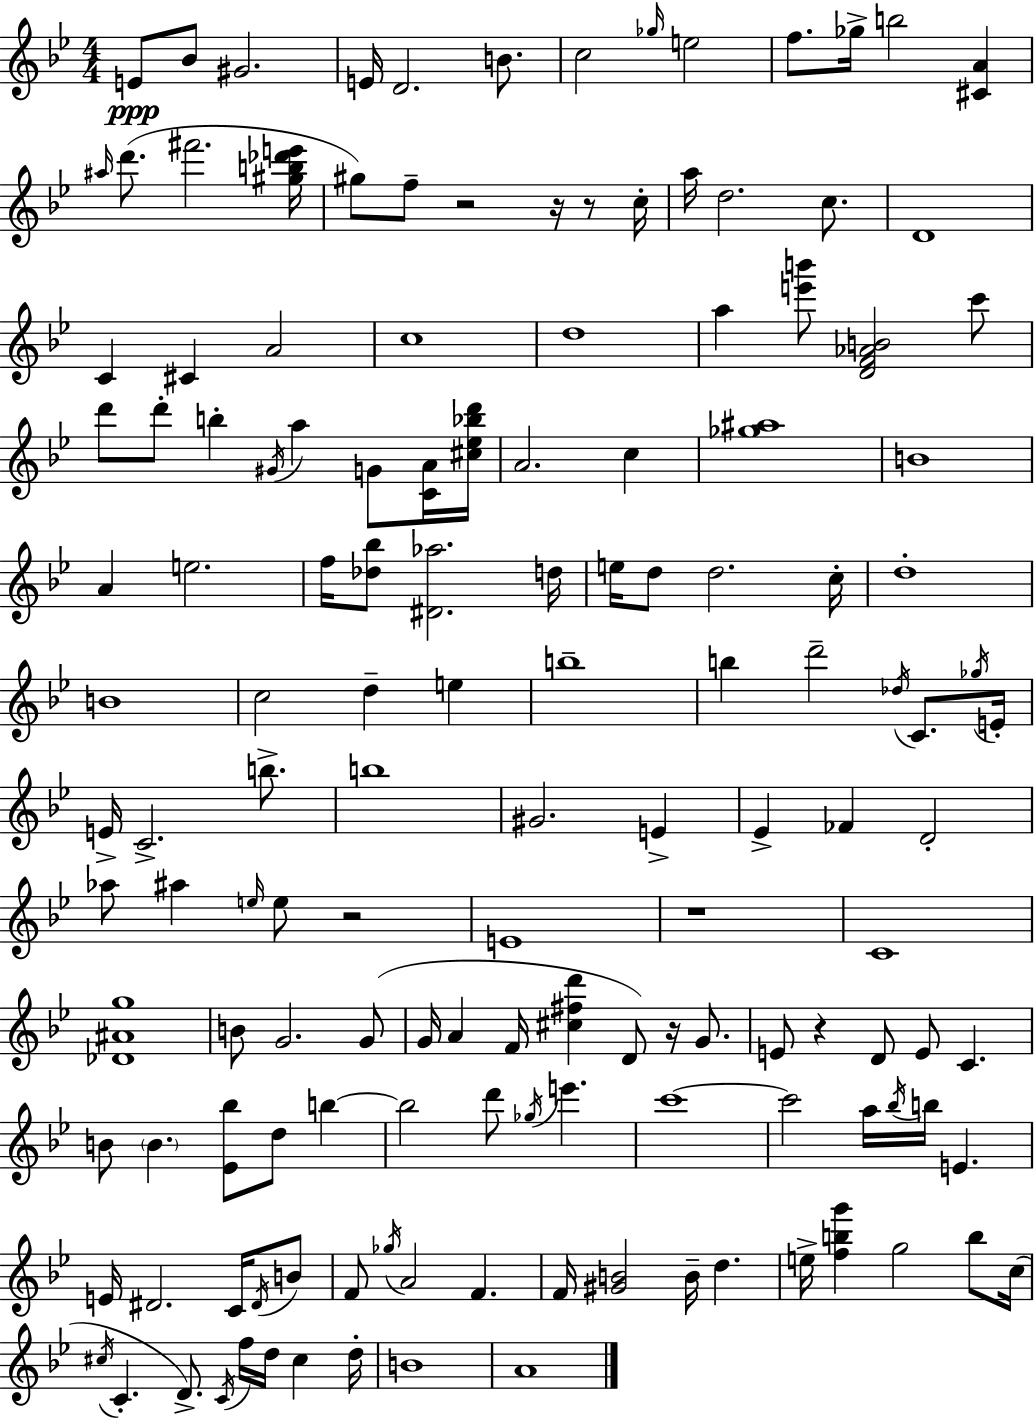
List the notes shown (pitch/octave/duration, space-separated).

E4/e Bb4/e G#4/h. E4/s D4/h. B4/e. C5/h {Gb5/s} E5/h F5/e. Gb5/s B5/h [C#4,A4]/q {A#5/s} D6/e. F#6/h. [G#5,B5,Db6,E6]/s G#5/e F5/e R/h R/s R/e C5/s A5/s D5/h. C5/e. D4/w C4/q C#4/q A4/h C5/w D5/w A5/q [E6,B6]/e [D4,F4,Ab4,B4]/h C6/e D6/e D6/e B5/q {G#4/s} A5/q G4/e [C4,A4]/s [C#5,Eb5,Bb5,D6]/s A4/h. C5/q [Gb5,A#5]/w B4/w A4/q E5/h. F5/s [Db5,Bb5]/e [D#4,Ab5]/h. D5/s E5/s D5/e D5/h. C5/s D5/w B4/w C5/h D5/q E5/q B5/w B5/q D6/h {Db5/s} C4/e. {Gb5/s} E4/s E4/s C4/h. B5/e. B5/w G#4/h. E4/q Eb4/q Fb4/q D4/h Ab5/e A#5/q {E5/s} E5/e R/h E4/w R/w C4/w [Db4,A#4,G5]/w B4/e G4/h. G4/e G4/s A4/q F4/s [C#5,F#5,D6]/q D4/e R/s G4/e. E4/e R/q D4/e E4/e C4/q. B4/e B4/q. [Eb4,Bb5]/e D5/e B5/q B5/h D6/e {Gb5/s} E6/q. C6/w C6/h A5/s {Bb5/s} B5/s E4/q. E4/s D#4/h. C4/s {D#4/s} B4/e F4/e {Gb5/s} A4/h F4/q. F4/s [G#4,B4]/h B4/s D5/q. E5/s [F5,B5,G6]/q G5/h B5/e C5/s {C#5/s} C4/q. D4/e. {C4/s} F5/s D5/s C#5/q D5/s B4/w A4/w